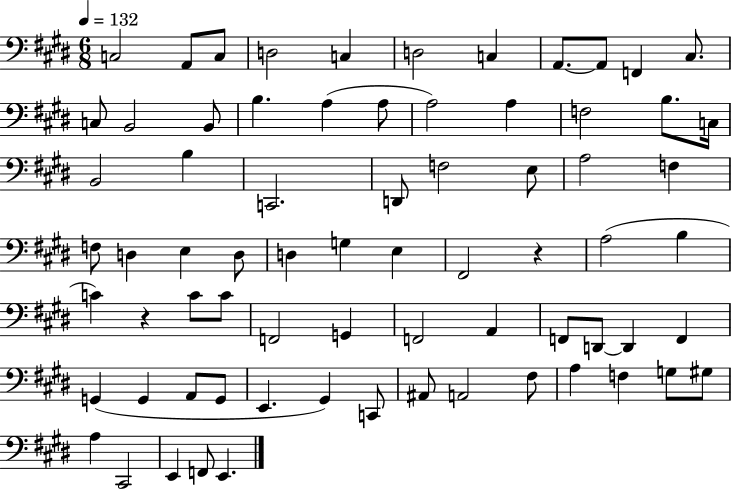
C3/h A2/e C3/e D3/h C3/q D3/h C3/q A2/e. A2/e F2/q C#3/e. C3/e B2/h B2/e B3/q. A3/q A3/e A3/h A3/q F3/h B3/e. C3/s B2/h B3/q C2/h. D2/e F3/h E3/e A3/h F3/q F3/e D3/q E3/q D3/e D3/q G3/q E3/q F#2/h R/q A3/h B3/q C4/q R/q C4/e C4/e F2/h G2/q F2/h A2/q F2/e D2/e D2/q F2/q G2/q G2/q A2/e G2/e E2/q. G#2/q C2/e A#2/e A2/h F#3/e A3/q F3/q G3/e G#3/e A3/q C#2/h E2/q F2/e E2/q.